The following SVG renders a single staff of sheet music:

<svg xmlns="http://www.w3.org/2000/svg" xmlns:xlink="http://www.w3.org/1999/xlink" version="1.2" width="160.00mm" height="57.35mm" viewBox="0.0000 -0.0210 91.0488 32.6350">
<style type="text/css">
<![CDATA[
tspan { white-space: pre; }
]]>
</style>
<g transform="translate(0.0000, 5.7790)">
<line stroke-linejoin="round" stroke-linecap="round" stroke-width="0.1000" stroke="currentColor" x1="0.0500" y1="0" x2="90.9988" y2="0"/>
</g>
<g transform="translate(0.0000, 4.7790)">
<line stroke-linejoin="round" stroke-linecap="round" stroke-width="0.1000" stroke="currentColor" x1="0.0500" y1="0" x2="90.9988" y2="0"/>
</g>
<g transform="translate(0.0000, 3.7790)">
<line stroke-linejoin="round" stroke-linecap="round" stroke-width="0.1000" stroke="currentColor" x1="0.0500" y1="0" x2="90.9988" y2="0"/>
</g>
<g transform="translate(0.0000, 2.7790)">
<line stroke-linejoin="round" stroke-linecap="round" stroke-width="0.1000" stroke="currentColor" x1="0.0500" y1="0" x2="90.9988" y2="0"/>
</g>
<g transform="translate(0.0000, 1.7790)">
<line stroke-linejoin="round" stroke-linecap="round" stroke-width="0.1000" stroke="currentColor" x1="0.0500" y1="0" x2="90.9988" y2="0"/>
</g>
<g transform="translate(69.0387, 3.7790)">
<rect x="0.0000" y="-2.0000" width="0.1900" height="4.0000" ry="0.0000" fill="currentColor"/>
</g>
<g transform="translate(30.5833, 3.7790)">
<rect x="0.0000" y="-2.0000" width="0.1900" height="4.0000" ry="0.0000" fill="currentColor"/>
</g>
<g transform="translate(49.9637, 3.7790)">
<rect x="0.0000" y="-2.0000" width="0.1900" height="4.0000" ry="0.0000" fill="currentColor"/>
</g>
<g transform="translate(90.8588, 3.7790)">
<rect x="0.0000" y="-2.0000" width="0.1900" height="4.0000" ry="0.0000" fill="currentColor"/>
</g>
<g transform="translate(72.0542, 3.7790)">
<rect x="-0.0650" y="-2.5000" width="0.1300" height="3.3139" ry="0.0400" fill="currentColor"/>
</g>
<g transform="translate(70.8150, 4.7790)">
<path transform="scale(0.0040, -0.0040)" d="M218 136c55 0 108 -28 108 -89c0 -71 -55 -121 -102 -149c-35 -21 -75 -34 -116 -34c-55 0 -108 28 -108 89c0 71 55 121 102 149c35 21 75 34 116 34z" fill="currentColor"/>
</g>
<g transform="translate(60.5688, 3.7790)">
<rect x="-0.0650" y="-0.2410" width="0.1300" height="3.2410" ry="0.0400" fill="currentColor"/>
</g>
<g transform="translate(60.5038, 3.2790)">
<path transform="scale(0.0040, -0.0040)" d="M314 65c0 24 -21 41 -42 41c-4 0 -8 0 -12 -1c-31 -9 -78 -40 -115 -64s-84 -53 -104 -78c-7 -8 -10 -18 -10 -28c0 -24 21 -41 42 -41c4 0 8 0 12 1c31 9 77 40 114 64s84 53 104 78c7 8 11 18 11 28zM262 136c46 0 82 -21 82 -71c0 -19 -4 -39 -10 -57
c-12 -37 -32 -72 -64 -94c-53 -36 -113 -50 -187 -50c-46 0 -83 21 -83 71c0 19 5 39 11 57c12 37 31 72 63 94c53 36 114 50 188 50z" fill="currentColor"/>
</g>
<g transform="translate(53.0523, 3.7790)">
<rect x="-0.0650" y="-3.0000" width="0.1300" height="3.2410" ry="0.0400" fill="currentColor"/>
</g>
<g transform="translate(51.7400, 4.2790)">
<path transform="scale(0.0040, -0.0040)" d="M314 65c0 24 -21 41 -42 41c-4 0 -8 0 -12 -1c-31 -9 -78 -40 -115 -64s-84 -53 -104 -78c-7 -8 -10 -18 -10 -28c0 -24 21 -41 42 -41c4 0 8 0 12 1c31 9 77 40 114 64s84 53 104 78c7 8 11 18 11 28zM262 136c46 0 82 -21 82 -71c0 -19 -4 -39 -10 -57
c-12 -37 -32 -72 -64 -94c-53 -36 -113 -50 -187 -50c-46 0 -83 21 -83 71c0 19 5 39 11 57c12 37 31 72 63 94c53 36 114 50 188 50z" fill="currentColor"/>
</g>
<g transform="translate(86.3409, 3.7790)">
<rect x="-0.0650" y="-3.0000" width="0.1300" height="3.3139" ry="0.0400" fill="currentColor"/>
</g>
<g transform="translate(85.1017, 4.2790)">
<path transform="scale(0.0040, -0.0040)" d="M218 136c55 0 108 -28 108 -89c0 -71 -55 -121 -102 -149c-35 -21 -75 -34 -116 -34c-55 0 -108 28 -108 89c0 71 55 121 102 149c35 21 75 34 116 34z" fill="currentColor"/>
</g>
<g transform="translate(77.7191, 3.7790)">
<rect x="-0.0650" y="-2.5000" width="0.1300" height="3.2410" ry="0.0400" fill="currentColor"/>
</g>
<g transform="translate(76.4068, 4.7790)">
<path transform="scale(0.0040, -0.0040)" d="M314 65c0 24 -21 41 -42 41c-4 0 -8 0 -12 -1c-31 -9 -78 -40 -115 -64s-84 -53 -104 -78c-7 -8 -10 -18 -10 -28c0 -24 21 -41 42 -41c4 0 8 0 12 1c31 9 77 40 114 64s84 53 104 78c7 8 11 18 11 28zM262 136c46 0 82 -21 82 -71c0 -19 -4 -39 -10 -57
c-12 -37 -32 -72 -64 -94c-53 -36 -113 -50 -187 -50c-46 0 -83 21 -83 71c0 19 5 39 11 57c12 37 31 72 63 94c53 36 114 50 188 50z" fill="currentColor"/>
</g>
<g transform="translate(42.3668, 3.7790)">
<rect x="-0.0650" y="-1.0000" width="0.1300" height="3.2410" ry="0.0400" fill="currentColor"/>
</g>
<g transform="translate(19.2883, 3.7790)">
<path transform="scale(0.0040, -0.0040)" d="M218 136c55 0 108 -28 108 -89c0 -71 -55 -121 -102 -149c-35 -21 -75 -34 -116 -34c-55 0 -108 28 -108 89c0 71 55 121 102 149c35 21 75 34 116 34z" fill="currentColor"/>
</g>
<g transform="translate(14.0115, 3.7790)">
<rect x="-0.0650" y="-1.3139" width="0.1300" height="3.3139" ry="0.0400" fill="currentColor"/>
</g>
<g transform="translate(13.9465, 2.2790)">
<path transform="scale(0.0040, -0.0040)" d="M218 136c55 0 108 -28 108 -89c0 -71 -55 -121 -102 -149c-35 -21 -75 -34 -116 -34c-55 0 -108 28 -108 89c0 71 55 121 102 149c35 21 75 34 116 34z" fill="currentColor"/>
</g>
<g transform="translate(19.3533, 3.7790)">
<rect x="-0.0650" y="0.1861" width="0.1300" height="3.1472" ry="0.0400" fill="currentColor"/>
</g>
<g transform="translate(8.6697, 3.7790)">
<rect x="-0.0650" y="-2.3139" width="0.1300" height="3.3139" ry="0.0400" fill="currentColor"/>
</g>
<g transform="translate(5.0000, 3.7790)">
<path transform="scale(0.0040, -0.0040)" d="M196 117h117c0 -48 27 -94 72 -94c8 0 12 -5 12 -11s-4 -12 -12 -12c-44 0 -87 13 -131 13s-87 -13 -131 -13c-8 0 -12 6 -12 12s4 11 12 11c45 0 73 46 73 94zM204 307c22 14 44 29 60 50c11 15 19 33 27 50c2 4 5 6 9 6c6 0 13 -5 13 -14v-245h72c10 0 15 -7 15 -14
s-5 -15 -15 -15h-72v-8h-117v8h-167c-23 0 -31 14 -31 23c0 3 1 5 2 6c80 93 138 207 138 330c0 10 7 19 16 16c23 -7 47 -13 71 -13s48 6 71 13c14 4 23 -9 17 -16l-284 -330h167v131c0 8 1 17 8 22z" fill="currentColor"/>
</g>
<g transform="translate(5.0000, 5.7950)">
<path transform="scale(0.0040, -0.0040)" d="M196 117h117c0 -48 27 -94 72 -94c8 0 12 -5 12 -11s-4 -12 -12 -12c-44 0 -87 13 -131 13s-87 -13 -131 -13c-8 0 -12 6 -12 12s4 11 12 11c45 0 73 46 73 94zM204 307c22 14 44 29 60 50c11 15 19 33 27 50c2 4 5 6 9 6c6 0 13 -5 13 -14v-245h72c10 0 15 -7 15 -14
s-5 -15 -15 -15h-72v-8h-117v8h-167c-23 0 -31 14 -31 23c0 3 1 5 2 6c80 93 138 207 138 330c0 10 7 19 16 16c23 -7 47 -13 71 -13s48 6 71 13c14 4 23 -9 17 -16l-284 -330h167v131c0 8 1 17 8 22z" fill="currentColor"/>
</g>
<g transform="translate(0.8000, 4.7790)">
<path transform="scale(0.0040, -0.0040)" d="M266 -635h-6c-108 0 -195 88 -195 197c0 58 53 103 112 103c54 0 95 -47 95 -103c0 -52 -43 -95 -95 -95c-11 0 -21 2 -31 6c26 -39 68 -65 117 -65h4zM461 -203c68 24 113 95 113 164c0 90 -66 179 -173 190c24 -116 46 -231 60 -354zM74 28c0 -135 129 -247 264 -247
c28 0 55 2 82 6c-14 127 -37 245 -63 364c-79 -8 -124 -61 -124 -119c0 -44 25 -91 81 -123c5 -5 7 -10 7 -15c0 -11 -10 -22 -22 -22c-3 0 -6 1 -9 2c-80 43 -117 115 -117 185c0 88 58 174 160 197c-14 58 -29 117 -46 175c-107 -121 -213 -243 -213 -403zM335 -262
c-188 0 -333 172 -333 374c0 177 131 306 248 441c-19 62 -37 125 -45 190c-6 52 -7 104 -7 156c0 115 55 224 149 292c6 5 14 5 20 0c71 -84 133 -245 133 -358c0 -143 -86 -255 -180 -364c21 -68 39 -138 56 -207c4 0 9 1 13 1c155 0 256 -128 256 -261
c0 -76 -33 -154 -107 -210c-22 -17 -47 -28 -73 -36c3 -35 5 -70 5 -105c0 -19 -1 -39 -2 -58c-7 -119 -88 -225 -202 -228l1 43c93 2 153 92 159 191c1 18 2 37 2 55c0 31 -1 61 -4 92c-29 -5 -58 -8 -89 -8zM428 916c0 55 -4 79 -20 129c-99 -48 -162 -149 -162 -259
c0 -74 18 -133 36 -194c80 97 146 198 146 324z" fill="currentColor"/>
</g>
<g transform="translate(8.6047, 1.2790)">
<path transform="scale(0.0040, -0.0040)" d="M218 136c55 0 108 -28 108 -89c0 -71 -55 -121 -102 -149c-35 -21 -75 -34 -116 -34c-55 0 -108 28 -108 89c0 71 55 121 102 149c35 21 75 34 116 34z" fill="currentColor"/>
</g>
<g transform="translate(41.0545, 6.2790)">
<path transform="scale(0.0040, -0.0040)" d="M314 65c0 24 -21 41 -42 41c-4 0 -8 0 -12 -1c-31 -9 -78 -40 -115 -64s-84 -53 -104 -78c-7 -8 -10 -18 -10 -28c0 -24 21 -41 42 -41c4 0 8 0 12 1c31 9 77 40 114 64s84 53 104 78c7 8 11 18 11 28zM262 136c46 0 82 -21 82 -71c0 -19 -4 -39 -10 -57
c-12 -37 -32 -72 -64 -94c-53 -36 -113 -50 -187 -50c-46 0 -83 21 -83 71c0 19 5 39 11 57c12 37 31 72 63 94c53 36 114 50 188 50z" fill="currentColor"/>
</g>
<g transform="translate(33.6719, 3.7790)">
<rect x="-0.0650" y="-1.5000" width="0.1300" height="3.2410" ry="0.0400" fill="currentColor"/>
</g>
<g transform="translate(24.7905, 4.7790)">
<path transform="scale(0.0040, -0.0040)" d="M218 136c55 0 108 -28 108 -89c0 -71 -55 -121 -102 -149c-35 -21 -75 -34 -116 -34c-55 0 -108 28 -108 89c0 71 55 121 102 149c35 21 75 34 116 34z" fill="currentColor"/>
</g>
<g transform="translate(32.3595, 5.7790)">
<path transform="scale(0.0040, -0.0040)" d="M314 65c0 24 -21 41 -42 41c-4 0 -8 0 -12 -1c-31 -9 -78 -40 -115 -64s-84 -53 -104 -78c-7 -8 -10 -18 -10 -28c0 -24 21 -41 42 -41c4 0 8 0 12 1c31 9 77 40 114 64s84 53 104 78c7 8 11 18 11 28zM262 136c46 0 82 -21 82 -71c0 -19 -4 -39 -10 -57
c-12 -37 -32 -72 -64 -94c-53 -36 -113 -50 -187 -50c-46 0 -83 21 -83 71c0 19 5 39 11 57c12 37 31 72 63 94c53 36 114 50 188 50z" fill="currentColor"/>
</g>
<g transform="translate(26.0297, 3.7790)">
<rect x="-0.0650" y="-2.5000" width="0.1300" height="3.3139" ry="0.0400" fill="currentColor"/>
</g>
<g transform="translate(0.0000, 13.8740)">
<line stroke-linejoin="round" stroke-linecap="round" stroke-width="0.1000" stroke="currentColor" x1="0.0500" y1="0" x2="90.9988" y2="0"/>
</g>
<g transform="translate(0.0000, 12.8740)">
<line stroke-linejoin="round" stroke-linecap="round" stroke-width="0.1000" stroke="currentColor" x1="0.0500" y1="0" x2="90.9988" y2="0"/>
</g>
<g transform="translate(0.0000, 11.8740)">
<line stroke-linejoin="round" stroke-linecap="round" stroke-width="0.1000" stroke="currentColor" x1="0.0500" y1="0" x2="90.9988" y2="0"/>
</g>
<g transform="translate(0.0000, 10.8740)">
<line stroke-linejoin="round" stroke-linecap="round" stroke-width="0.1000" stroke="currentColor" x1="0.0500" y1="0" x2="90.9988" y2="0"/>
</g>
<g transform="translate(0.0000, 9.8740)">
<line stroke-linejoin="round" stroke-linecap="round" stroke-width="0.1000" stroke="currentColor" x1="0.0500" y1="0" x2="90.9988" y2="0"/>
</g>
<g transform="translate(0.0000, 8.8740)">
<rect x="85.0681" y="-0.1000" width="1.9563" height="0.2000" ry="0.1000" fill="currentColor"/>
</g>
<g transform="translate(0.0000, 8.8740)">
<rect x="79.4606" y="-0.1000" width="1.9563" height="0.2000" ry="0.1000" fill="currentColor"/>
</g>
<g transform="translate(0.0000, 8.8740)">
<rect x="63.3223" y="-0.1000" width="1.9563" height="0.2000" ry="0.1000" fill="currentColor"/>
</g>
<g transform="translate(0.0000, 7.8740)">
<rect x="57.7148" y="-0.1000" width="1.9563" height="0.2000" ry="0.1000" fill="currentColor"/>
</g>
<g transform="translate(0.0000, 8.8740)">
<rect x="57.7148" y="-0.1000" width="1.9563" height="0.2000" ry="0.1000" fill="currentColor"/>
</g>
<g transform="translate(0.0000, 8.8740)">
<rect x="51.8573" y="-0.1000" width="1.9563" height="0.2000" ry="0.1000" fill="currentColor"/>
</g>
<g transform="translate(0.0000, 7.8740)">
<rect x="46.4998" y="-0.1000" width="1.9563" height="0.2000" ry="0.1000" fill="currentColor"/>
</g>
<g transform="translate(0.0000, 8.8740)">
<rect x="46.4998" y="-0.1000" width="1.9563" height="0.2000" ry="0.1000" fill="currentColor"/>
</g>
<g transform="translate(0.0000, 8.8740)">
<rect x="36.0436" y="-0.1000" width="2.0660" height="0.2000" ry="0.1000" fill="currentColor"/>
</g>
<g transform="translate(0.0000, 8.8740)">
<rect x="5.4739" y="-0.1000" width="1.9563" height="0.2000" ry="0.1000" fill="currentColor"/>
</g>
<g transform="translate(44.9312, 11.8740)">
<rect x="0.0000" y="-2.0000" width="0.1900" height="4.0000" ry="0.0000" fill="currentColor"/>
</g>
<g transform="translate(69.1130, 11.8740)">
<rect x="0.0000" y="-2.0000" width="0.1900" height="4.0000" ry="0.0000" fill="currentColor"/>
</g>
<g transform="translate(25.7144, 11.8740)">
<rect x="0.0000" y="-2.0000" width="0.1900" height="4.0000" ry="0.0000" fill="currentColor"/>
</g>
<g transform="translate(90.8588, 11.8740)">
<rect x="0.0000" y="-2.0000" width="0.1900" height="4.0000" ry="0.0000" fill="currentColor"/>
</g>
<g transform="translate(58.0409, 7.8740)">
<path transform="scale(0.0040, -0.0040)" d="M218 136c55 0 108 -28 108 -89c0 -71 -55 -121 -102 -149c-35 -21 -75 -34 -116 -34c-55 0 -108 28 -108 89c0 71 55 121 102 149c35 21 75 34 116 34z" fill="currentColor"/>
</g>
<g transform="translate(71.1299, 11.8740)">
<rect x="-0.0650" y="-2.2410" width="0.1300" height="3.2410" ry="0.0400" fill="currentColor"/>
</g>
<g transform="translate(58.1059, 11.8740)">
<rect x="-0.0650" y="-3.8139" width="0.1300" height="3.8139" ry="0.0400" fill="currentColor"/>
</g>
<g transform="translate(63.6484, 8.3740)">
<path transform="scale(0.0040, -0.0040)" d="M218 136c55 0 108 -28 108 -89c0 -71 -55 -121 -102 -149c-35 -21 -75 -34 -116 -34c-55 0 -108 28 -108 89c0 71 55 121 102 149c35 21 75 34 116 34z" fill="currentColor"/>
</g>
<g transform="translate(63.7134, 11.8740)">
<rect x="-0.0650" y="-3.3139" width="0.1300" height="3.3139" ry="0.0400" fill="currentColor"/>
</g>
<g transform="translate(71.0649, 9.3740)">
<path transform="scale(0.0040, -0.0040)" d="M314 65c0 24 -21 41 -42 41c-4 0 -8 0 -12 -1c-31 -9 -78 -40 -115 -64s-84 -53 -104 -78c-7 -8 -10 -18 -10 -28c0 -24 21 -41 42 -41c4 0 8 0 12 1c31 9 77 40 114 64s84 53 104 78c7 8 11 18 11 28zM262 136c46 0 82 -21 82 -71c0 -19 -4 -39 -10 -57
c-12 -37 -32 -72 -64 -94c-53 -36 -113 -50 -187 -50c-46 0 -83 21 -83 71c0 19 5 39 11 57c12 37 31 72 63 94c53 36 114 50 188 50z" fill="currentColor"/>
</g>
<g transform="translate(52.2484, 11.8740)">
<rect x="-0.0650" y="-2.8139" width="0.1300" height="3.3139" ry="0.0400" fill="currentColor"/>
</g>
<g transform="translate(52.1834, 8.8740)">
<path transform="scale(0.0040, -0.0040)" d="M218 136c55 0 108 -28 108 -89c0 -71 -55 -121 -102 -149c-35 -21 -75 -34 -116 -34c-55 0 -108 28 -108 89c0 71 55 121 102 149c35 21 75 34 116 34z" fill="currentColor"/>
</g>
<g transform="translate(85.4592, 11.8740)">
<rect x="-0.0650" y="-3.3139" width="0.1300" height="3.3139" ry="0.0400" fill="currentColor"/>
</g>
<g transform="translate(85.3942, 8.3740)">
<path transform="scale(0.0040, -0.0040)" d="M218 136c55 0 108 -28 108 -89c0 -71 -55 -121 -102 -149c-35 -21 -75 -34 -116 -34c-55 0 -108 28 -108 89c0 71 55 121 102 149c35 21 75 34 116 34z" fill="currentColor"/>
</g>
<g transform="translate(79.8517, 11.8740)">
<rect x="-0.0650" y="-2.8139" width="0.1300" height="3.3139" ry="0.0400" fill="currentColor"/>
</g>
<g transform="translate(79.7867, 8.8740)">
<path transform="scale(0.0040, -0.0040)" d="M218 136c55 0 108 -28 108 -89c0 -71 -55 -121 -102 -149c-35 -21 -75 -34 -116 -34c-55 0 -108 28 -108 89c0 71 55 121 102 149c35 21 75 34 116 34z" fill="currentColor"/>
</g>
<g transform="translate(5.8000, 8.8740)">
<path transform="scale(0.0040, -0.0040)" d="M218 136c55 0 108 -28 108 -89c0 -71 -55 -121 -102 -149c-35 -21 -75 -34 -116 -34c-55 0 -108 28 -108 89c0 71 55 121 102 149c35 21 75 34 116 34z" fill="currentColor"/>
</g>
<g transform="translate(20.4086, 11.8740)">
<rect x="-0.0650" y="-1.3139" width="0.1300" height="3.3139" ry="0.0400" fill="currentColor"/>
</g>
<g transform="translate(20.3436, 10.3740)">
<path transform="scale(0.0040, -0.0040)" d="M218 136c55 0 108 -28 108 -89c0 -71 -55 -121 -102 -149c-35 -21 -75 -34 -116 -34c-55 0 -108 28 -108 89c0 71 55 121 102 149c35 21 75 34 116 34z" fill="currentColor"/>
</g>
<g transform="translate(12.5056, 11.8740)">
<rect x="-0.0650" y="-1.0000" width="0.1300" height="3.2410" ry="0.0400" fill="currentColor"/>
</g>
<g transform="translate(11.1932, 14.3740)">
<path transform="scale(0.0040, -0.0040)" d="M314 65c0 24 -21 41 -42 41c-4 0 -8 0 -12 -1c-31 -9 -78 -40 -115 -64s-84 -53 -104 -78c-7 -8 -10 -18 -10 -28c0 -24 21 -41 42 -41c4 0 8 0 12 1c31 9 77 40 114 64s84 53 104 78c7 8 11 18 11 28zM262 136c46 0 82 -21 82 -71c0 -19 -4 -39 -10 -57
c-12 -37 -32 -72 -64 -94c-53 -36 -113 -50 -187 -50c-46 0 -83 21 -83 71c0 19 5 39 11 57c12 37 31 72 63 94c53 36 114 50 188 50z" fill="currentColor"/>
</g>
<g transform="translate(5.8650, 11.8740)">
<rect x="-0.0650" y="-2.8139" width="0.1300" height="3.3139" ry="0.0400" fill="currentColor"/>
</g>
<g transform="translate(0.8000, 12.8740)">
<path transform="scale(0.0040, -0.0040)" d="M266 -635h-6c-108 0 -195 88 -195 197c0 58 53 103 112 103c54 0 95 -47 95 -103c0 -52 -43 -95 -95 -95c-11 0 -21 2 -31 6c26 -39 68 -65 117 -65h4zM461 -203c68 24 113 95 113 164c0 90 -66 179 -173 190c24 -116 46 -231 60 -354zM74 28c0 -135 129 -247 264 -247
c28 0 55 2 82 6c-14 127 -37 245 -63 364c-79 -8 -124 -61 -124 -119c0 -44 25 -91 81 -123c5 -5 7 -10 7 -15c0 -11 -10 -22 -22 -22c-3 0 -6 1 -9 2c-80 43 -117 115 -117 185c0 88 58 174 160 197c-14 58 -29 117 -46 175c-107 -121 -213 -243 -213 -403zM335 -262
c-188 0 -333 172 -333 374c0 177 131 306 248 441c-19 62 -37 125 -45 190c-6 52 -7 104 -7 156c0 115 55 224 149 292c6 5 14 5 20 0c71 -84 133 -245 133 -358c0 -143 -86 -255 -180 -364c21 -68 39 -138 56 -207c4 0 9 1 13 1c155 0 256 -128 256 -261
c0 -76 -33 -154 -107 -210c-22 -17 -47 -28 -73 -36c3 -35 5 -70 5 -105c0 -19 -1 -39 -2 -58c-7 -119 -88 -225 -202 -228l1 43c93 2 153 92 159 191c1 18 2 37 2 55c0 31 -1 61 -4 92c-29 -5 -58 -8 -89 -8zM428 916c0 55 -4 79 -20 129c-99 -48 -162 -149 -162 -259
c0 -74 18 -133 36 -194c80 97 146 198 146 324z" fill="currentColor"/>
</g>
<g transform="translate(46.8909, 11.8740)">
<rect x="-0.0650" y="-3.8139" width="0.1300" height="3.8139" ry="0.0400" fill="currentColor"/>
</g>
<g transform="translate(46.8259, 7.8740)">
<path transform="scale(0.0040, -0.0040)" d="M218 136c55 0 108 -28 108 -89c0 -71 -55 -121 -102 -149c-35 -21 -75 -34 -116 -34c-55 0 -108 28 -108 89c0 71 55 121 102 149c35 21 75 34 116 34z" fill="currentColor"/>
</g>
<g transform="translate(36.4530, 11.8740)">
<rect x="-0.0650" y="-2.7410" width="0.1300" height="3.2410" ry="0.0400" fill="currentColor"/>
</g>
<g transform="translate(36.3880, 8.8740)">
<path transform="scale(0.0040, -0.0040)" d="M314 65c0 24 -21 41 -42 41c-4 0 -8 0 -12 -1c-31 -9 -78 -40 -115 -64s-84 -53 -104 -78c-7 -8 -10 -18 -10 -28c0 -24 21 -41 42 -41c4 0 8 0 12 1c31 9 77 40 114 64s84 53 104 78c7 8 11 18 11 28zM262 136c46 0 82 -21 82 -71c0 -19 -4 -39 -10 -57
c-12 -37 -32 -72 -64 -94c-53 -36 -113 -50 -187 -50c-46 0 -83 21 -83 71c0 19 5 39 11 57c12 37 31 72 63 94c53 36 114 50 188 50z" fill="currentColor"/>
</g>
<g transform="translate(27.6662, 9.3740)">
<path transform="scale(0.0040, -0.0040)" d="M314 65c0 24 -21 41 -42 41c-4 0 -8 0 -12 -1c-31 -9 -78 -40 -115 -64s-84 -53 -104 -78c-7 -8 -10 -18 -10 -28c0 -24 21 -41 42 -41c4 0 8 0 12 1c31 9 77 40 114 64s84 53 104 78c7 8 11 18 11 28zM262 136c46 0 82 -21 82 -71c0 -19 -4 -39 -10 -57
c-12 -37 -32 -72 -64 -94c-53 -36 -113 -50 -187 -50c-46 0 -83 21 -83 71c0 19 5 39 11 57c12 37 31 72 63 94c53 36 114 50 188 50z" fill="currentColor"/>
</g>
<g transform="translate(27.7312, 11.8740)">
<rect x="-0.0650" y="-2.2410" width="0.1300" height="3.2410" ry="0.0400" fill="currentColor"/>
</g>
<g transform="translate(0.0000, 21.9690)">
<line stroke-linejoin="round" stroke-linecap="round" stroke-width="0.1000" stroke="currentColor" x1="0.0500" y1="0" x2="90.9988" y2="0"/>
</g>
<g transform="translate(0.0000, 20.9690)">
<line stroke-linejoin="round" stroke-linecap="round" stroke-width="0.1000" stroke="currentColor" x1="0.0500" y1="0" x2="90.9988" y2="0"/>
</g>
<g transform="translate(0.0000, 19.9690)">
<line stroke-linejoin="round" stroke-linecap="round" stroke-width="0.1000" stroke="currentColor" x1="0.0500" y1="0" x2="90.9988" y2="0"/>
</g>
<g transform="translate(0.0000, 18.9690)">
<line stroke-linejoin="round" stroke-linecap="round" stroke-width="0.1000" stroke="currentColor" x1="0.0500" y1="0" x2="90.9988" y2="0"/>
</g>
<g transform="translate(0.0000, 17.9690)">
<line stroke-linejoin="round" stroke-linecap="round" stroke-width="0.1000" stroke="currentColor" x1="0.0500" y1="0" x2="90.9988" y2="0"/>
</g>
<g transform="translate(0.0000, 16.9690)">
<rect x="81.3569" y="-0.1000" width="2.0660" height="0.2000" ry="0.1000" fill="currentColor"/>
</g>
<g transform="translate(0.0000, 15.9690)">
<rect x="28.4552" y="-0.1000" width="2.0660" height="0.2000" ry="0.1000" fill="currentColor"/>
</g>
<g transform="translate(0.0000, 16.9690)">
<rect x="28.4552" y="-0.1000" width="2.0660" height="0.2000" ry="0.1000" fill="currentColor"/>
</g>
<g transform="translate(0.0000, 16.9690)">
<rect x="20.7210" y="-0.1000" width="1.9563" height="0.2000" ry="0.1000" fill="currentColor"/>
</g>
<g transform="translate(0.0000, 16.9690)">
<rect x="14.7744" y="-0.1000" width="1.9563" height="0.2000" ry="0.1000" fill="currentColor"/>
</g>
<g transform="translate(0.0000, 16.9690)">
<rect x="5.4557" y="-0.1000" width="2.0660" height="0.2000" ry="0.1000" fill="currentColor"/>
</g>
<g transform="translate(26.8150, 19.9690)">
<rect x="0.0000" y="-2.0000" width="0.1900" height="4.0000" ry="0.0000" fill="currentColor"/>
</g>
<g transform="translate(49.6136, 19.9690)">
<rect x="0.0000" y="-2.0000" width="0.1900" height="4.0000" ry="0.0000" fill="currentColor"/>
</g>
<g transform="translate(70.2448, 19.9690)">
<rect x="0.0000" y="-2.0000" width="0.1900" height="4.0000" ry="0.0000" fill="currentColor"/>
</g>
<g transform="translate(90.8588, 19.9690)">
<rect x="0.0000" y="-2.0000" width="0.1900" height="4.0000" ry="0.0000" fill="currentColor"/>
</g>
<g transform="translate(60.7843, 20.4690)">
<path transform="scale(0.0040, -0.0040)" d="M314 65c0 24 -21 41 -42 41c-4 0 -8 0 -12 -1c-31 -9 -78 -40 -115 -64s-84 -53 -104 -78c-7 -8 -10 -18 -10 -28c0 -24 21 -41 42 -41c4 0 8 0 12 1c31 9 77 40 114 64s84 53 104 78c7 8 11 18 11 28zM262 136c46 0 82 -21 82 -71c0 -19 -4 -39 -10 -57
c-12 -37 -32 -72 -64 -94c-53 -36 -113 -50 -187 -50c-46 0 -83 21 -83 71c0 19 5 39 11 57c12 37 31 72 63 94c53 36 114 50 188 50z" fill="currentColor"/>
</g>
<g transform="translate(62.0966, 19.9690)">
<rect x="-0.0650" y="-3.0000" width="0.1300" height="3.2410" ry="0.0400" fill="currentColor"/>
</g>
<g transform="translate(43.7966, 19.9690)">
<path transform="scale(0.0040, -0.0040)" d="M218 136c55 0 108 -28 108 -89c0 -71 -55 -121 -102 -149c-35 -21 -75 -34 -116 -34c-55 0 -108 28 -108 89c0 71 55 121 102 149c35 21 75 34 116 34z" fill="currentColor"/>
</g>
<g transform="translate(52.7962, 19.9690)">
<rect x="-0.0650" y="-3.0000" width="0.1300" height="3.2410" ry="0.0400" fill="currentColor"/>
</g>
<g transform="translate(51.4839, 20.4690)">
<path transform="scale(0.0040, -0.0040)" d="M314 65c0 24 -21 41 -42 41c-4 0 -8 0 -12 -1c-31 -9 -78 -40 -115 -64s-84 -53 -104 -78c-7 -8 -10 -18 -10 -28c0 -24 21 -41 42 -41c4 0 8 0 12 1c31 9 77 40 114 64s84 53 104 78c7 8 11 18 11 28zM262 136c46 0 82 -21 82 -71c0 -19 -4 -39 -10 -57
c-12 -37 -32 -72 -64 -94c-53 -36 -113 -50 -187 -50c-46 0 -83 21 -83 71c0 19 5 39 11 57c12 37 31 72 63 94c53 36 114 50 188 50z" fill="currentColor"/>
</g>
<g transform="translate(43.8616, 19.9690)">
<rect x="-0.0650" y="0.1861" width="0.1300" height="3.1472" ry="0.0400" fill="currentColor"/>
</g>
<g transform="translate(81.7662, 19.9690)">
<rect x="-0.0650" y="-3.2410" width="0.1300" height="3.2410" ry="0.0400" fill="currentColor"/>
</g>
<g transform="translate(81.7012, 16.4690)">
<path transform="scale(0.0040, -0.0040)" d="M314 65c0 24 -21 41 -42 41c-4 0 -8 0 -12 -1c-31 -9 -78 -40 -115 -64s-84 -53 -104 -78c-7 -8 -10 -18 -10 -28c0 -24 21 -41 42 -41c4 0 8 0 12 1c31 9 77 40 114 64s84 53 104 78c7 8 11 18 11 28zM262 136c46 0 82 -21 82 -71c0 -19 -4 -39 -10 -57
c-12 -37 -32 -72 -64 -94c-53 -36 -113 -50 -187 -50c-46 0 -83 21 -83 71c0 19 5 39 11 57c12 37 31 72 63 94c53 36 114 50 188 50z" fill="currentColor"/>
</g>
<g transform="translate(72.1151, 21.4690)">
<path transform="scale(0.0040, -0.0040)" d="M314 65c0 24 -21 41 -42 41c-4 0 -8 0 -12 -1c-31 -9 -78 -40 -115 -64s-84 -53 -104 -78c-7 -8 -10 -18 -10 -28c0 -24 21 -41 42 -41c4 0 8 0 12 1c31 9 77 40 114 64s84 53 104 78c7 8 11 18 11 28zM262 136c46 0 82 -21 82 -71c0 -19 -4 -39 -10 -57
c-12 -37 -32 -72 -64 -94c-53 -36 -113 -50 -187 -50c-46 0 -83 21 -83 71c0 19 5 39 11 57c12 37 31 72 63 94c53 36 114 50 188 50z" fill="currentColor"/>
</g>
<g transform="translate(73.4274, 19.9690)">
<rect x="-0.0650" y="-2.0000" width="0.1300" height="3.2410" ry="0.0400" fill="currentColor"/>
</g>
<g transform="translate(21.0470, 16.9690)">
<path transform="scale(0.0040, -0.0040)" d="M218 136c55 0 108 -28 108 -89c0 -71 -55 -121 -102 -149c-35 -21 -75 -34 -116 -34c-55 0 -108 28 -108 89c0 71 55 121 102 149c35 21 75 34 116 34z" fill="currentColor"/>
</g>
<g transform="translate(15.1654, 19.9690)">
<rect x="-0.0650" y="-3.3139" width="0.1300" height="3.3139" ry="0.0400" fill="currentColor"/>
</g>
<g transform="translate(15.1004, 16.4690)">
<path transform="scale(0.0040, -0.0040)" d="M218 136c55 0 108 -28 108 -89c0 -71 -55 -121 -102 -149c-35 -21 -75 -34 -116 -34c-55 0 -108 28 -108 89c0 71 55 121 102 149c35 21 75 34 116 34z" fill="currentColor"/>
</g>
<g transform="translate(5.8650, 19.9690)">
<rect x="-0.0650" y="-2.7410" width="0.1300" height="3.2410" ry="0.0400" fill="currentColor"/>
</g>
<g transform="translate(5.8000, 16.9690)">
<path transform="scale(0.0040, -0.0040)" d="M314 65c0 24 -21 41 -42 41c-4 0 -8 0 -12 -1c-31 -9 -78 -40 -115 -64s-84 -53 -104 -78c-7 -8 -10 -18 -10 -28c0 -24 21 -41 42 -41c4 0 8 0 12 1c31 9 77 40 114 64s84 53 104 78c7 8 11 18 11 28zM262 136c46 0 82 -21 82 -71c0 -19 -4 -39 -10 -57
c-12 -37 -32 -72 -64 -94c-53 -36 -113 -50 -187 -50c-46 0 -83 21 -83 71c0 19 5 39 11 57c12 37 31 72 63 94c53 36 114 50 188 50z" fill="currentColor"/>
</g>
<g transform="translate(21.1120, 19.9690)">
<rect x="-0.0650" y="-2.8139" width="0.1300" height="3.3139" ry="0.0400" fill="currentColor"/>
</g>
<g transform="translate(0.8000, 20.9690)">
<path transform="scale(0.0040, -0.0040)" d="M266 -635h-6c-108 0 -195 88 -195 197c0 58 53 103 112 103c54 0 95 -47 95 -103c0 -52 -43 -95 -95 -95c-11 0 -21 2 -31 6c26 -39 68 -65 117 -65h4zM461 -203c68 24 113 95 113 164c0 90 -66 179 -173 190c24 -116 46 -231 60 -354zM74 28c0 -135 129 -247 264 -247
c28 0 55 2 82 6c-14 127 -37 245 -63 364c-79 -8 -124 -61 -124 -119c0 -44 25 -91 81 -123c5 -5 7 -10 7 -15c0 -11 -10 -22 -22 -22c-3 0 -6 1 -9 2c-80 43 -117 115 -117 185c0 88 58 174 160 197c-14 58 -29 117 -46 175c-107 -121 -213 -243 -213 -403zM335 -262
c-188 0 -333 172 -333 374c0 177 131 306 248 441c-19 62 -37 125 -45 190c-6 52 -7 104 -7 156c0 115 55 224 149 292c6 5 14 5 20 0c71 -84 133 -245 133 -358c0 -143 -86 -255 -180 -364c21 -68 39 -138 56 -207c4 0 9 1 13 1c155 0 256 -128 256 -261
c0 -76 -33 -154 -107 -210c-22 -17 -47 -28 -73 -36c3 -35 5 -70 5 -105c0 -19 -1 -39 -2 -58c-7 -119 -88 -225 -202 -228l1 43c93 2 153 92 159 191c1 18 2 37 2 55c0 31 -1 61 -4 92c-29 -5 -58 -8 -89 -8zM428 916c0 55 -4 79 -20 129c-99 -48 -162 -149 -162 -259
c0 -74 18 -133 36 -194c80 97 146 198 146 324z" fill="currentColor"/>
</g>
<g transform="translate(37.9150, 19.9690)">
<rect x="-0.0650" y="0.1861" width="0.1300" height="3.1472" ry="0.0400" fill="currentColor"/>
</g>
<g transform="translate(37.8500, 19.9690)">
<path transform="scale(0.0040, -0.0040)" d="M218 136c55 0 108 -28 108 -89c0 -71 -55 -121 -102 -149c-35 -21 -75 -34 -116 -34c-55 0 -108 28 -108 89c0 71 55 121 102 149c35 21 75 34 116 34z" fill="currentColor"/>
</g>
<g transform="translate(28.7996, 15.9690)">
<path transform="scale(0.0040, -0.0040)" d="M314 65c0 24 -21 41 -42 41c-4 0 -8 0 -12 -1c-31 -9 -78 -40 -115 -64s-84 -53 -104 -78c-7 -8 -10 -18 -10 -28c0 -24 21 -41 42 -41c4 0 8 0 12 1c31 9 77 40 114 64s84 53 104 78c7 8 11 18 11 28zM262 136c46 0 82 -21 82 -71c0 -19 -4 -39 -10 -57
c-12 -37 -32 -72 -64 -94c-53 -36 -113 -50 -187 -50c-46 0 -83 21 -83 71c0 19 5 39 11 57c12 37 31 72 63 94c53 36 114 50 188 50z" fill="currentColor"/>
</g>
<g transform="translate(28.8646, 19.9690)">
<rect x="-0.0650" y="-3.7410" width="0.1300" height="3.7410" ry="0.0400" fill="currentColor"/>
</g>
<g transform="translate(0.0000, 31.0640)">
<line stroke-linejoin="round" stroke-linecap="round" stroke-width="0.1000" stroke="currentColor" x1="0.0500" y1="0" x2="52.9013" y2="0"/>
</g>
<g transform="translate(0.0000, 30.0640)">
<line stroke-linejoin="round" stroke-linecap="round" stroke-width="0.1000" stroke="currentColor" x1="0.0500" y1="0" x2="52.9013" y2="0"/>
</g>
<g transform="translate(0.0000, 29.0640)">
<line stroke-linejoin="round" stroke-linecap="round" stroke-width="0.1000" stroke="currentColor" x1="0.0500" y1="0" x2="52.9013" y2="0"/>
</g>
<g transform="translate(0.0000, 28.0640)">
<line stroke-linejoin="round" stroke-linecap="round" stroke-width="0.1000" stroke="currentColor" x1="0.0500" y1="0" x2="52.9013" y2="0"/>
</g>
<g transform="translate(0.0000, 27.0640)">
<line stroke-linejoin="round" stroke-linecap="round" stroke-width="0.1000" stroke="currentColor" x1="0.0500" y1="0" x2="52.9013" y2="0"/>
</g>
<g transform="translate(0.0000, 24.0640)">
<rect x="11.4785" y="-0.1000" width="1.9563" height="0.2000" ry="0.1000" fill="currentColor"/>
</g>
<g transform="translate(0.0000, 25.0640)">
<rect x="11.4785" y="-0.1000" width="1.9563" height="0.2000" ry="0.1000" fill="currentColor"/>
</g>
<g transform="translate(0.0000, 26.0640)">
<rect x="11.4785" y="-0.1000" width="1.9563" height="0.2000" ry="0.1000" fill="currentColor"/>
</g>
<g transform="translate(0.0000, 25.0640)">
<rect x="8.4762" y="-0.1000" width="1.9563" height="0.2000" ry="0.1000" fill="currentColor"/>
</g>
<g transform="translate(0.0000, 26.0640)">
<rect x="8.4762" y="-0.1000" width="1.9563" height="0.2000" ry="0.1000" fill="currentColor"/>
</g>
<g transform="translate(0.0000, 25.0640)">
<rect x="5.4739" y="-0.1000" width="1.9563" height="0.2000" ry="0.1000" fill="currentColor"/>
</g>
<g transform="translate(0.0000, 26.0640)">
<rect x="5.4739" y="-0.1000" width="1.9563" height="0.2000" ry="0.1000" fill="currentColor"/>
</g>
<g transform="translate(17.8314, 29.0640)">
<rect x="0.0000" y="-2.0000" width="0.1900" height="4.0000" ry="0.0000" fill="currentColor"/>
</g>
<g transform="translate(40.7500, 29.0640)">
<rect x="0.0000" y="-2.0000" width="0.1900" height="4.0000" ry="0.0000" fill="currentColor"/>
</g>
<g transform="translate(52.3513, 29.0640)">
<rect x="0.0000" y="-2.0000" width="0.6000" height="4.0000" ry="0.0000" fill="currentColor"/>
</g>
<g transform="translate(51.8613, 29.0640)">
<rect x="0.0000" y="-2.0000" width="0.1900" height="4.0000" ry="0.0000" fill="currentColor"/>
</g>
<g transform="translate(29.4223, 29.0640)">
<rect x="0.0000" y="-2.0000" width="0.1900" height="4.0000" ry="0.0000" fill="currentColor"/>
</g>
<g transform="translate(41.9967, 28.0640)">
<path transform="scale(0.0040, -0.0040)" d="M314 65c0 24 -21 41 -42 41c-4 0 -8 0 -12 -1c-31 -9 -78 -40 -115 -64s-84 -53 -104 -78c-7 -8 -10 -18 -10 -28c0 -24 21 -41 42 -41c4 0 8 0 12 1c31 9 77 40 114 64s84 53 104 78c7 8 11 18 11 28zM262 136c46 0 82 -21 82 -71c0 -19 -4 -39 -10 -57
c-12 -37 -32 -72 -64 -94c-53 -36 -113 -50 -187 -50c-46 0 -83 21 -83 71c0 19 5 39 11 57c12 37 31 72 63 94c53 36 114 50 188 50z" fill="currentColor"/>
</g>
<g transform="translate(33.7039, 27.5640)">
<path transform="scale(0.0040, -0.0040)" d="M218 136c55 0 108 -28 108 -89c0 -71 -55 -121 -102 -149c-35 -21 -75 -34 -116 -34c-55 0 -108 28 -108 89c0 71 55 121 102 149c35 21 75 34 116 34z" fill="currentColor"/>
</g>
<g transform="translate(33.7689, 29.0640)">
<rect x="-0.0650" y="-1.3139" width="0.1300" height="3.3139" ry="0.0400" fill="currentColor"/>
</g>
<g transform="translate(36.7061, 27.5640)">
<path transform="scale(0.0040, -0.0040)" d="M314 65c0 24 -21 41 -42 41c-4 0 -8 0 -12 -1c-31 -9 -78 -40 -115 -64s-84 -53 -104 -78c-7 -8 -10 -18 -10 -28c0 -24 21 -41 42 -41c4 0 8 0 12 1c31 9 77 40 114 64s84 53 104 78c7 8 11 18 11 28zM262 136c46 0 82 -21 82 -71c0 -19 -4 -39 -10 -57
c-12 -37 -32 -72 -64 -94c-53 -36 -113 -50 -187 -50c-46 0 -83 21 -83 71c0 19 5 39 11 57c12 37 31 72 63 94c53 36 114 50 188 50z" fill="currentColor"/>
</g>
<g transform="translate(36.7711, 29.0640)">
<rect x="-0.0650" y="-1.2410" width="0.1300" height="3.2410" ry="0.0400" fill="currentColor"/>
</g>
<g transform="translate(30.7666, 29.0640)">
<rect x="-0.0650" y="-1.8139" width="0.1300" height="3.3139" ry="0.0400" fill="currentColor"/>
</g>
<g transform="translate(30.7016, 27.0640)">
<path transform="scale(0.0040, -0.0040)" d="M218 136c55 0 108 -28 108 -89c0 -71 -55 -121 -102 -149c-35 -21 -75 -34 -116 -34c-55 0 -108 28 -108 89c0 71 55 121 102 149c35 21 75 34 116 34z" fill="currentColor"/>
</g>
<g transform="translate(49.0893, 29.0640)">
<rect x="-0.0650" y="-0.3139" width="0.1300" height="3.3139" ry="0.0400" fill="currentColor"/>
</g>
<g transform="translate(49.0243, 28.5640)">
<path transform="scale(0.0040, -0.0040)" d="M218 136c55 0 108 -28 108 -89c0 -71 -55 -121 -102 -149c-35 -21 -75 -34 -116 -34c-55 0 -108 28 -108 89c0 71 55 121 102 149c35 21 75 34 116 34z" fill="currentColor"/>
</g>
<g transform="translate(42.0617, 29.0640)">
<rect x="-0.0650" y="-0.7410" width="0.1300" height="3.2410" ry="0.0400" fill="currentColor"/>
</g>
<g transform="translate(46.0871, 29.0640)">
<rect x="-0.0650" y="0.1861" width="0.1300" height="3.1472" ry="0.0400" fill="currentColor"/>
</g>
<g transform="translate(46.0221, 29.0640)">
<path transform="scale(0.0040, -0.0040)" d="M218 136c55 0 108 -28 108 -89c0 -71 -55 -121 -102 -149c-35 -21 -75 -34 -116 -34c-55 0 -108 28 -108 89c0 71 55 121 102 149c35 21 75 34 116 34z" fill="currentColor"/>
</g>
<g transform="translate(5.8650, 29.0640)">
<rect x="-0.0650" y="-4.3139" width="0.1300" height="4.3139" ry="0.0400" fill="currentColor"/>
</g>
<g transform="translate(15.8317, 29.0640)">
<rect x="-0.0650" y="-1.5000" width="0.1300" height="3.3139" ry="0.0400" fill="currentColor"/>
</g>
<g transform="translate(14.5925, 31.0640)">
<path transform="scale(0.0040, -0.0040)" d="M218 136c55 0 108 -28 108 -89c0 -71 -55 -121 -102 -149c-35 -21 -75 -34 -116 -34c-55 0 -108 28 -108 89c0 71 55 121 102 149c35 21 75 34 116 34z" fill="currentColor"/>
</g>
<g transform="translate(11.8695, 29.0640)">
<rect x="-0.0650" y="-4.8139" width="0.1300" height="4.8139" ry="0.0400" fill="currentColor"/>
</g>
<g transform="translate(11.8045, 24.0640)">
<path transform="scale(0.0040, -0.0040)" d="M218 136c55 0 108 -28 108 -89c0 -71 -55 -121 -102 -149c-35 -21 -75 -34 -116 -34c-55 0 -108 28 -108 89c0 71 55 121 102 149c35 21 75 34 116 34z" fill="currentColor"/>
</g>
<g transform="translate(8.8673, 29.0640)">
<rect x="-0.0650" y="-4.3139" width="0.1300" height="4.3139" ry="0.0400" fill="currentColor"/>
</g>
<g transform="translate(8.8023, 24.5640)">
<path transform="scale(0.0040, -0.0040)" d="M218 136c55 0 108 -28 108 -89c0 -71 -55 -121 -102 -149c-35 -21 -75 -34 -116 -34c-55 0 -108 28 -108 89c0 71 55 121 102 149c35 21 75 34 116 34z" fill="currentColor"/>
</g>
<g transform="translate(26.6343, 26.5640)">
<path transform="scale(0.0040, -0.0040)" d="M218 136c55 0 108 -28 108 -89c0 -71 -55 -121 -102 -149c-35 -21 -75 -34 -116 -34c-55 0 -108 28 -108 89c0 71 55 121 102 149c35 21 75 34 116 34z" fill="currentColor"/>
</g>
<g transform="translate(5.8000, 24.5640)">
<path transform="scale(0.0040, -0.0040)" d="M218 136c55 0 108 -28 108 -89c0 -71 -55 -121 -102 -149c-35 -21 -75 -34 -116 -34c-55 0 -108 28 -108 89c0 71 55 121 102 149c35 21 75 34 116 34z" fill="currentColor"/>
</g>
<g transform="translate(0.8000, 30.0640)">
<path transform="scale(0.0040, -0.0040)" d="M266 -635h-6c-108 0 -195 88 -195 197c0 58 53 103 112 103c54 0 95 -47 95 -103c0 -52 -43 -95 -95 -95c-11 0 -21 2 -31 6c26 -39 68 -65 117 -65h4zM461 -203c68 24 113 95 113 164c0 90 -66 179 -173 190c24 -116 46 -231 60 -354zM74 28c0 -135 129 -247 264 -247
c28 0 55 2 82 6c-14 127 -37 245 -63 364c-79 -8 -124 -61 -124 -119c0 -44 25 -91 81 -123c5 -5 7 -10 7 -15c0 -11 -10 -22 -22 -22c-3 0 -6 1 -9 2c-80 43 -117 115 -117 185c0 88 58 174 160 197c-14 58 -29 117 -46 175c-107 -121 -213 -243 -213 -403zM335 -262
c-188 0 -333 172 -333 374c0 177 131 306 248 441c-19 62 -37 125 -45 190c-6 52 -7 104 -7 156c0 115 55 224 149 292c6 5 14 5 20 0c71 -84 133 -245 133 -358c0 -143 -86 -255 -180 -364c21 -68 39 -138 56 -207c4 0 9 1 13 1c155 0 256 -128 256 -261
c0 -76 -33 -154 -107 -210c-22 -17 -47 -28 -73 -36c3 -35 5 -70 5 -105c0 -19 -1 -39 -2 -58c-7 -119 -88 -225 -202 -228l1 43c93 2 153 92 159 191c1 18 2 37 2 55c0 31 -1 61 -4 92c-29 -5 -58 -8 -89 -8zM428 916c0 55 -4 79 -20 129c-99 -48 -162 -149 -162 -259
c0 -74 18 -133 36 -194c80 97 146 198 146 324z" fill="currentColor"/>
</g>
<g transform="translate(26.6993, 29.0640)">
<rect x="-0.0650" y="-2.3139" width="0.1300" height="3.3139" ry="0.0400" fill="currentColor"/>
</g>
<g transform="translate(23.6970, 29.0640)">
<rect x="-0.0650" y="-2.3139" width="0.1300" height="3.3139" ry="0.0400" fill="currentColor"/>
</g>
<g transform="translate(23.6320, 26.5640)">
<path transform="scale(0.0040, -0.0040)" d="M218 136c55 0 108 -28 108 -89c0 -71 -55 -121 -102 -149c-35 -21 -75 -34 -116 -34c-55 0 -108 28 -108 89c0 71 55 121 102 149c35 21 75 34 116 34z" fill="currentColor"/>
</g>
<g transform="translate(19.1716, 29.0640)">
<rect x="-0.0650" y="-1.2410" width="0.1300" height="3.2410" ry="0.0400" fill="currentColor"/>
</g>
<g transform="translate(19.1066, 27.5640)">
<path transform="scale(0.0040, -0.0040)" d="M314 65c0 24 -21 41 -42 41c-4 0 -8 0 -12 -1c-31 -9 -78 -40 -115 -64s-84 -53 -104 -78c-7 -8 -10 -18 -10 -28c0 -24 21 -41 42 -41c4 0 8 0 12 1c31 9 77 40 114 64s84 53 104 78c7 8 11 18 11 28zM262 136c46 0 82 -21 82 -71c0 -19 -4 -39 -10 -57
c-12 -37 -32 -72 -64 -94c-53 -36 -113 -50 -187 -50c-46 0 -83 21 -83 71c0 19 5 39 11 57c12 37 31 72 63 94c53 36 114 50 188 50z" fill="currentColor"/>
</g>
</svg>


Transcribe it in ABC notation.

X:1
T:
M:4/4
L:1/8
K:C
g2 e2 B2 G2 | E4 D4 | A4 c4 | G2 G4 A2 |
a2 D4 e2 | g4 a4 | c'2 a2 c'2 b2 | g4 a2 b2 |
a4 b2 a2 | c'4 B2 B2 | A4 A4 | F4 b4 |
d'2 d'2 e'2 E2 | e4 g2 g2 | f2 e2 e4 | d4 B2 c2 |]